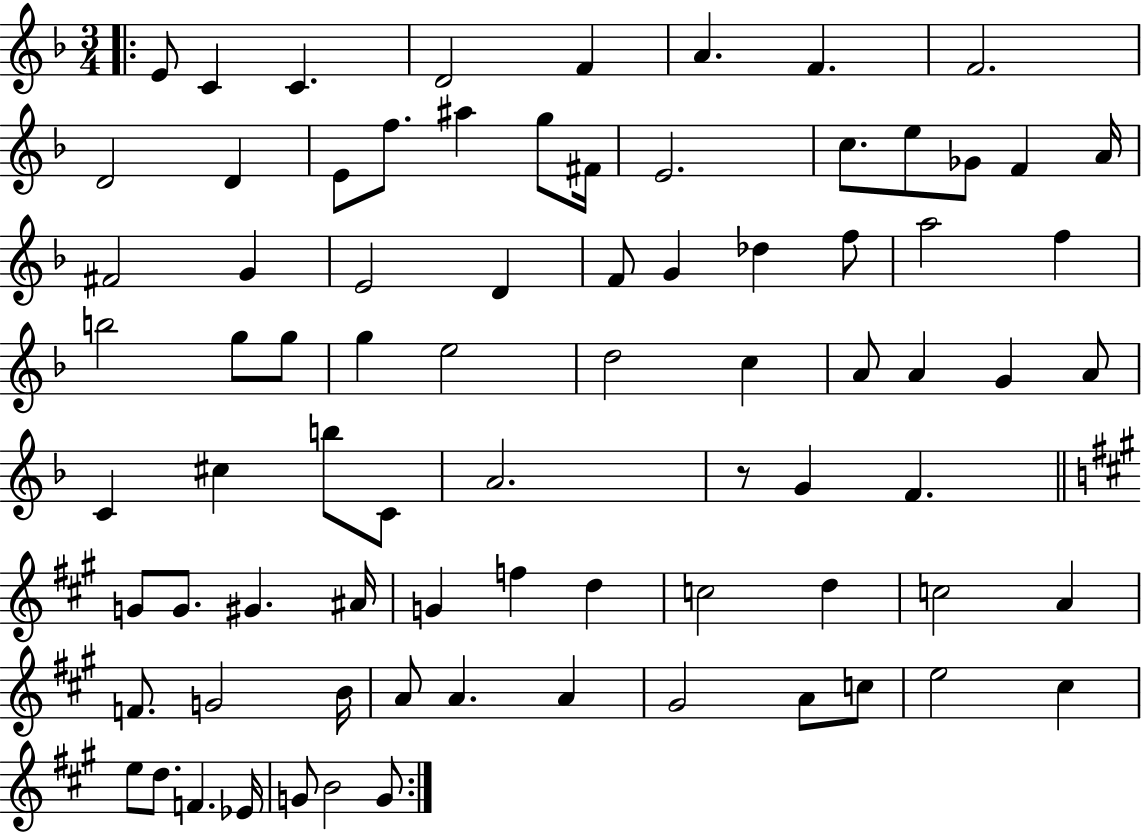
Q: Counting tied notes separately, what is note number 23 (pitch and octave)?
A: G4